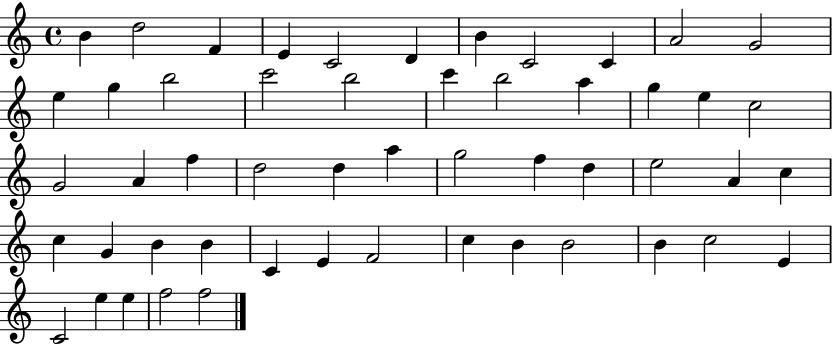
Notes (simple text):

B4/q D5/h F4/q E4/q C4/h D4/q B4/q C4/h C4/q A4/h G4/h E5/q G5/q B5/h C6/h B5/h C6/q B5/h A5/q G5/q E5/q C5/h G4/h A4/q F5/q D5/h D5/q A5/q G5/h F5/q D5/q E5/h A4/q C5/q C5/q G4/q B4/q B4/q C4/q E4/q F4/h C5/q B4/q B4/h B4/q C5/h E4/q C4/h E5/q E5/q F5/h F5/h